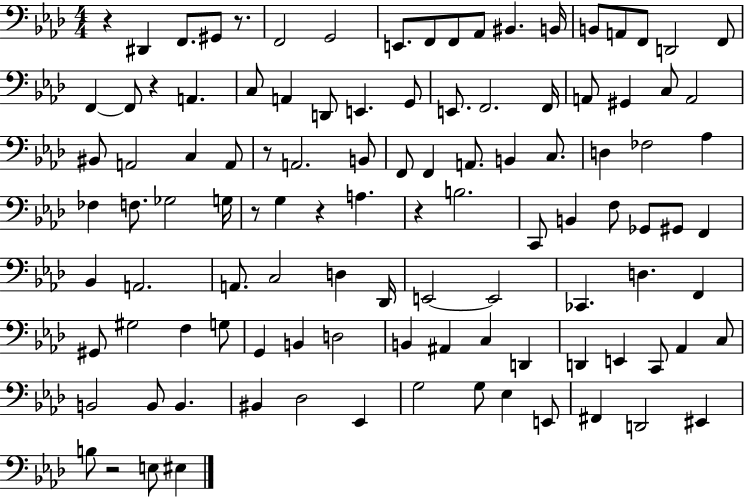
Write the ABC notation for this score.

X:1
T:
M:4/4
L:1/8
K:Ab clef=bass
z2 ^D,,2 F,,3/2 ^G,, z3/2 | F,,4 G,,4 | =E,,3/2 F,, F,, A,, ^B,,3 =B,,/2 | =B,, =A,, F,, =D,,4 F,, |
F,,2- F,, z2 =A,,3 | C, =A,,2 =D,, =E,,3 G,, | =E,,3/2 F,,6 F,,/2 | =A,, ^G,,2 C, =A,,4 |
^B,, =A,,4 C,2 =A,, | z =A,,6 =B,, | F,, F,,2 =A,,3/2 =B,,2 C,3/2 | =D,2 _F,4 A,2 |
_F,2 =F,3/2 _G,4 =G,/2 | z G,2 z2 =A,3 | z2 =B,6 | C,, =B,,2 F, _G,, ^G,, F,,2 |
B,,2 =A,,6 | =A,,3/2 C,4 =D,2 _D,,/2 | =E,,4- =E,,4 | _C,,3 =D,3 F,,2 |
^G,, ^G,4 F,2 =G, | G,,2 =B,,2 =D,4 | =B,,2 ^A,,2 C,2 =D,,2 | =D,,2 =E,,2 C,, A,,2 C, |
=B,,4 =B,, =B,,3 | ^B,,2 D,4 E,,2 | G,4 G, E,2 =E,, | ^F,,2 =D,,4 ^E,,2 |
=B, z4 =E, ^E,2 |]